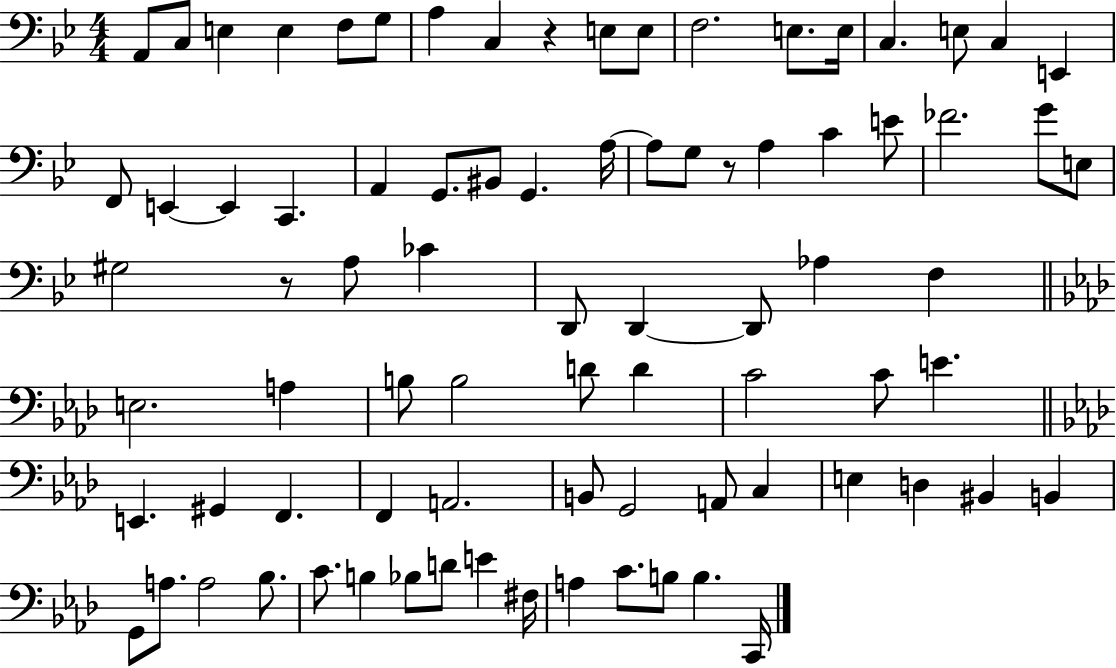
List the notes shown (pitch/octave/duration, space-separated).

A2/e C3/e E3/q E3/q F3/e G3/e A3/q C3/q R/q E3/e E3/e F3/h. E3/e. E3/s C3/q. E3/e C3/q E2/q F2/e E2/q E2/q C2/q. A2/q G2/e. B#2/e G2/q. A3/s A3/e G3/e R/e A3/q C4/q E4/e Fb4/h. G4/e E3/e G#3/h R/e A3/e Cb4/q D2/e D2/q D2/e Ab3/q F3/q E3/h. A3/q B3/e B3/h D4/e D4/q C4/h C4/e E4/q. E2/q. G#2/q F2/q. F2/q A2/h. B2/e G2/h A2/e C3/q E3/q D3/q B#2/q B2/q G2/e A3/e. A3/h Bb3/e. C4/e. B3/q Bb3/e D4/e E4/q F#3/s A3/q C4/e. B3/e B3/q. C2/s